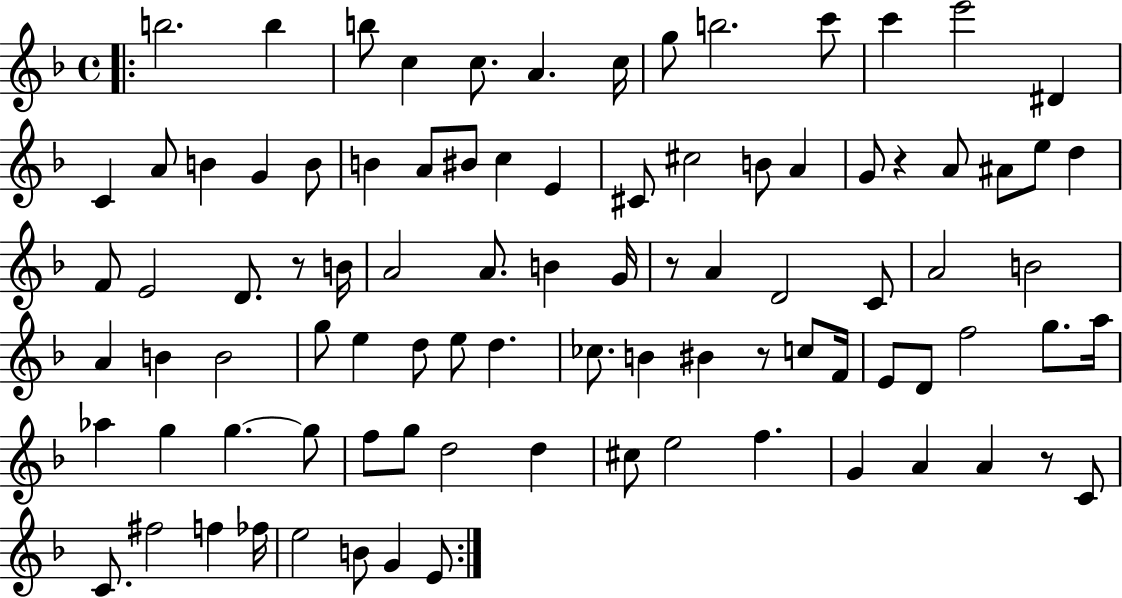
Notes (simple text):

B5/h. B5/q B5/e C5/q C5/e. A4/q. C5/s G5/e B5/h. C6/e C6/q E6/h D#4/q C4/q A4/e B4/q G4/q B4/e B4/q A4/e B#4/e C5/q E4/q C#4/e C#5/h B4/e A4/q G4/e R/q A4/e A#4/e E5/e D5/q F4/e E4/h D4/e. R/e B4/s A4/h A4/e. B4/q G4/s R/e A4/q D4/h C4/e A4/h B4/h A4/q B4/q B4/h G5/e E5/q D5/e E5/e D5/q. Cb5/e. B4/q B#4/q R/e C5/e F4/s E4/e D4/e F5/h G5/e. A5/s Ab5/q G5/q G5/q. G5/e F5/e G5/e D5/h D5/q C#5/e E5/h F5/q. G4/q A4/q A4/q R/e C4/e C4/e. F#5/h F5/q Fb5/s E5/h B4/e G4/q E4/e